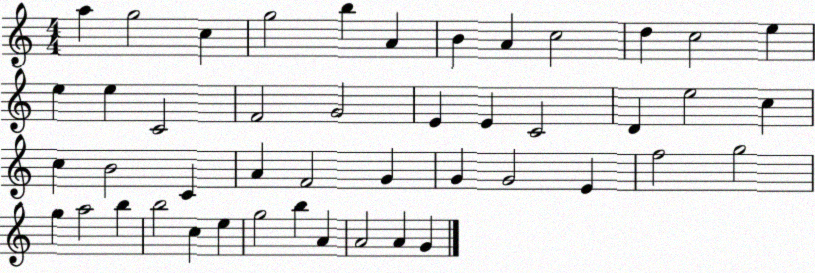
X:1
T:
M:4/4
L:1/8
K:C
a2 g4 c2 | g4 b2 A2 | B2 A2 c4 | d2 c4 e2 |
e2 e2 C4 | F4 G4 | E2 E2 C4 | D2 e4 c2 |
c2 B4 C2 | A2 F4 G2 | G2 G4 E2 | f4 g4 |
g2 a4 b2 | b4 c2 e2 | g4 b2 A2 | A4 A2 G2 |]